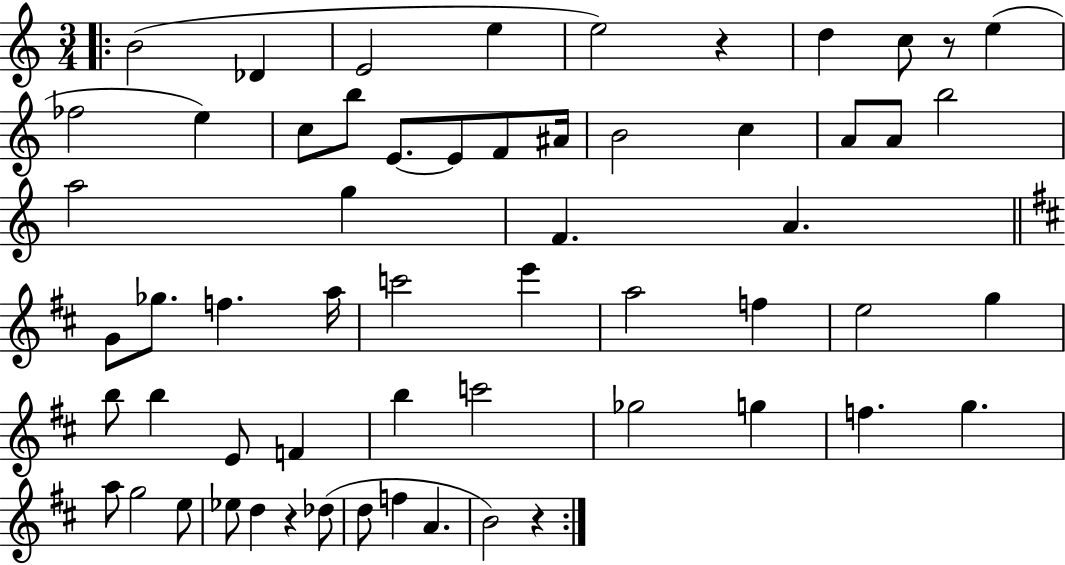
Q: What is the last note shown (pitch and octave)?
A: B4